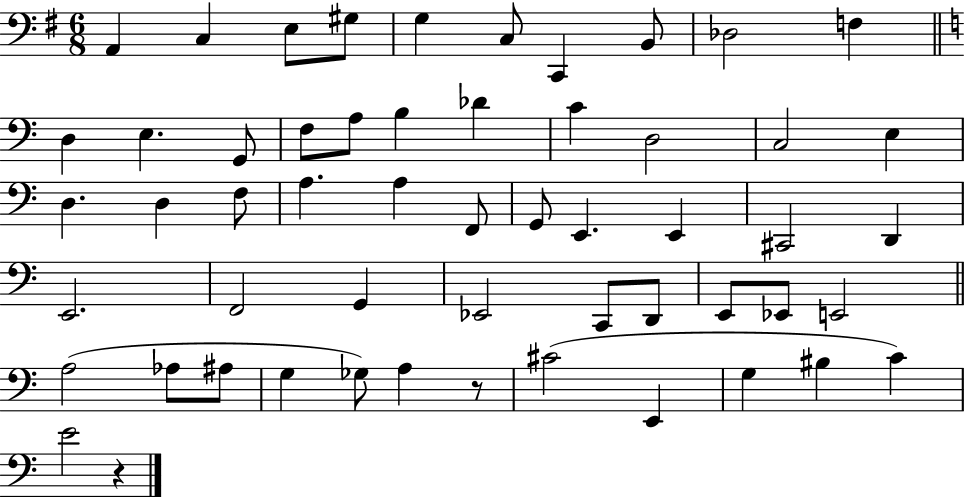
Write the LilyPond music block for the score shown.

{
  \clef bass
  \numericTimeSignature
  \time 6/8
  \key g \major
  a,4 c4 e8 gis8 | g4 c8 c,4 b,8 | des2 f4 | \bar "||" \break \key c \major d4 e4. g,8 | f8 a8 b4 des'4 | c'4 d2 | c2 e4 | \break d4. d4 f8 | a4. a4 f,8 | g,8 e,4. e,4 | cis,2 d,4 | \break e,2. | f,2 g,4 | ees,2 c,8 d,8 | e,8 ees,8 e,2 | \break \bar "||" \break \key c \major a2( aes8 ais8 | g4 ges8) a4 r8 | cis'2( e,4 | g4 bis4 c'4) | \break e'2 r4 | \bar "|."
}